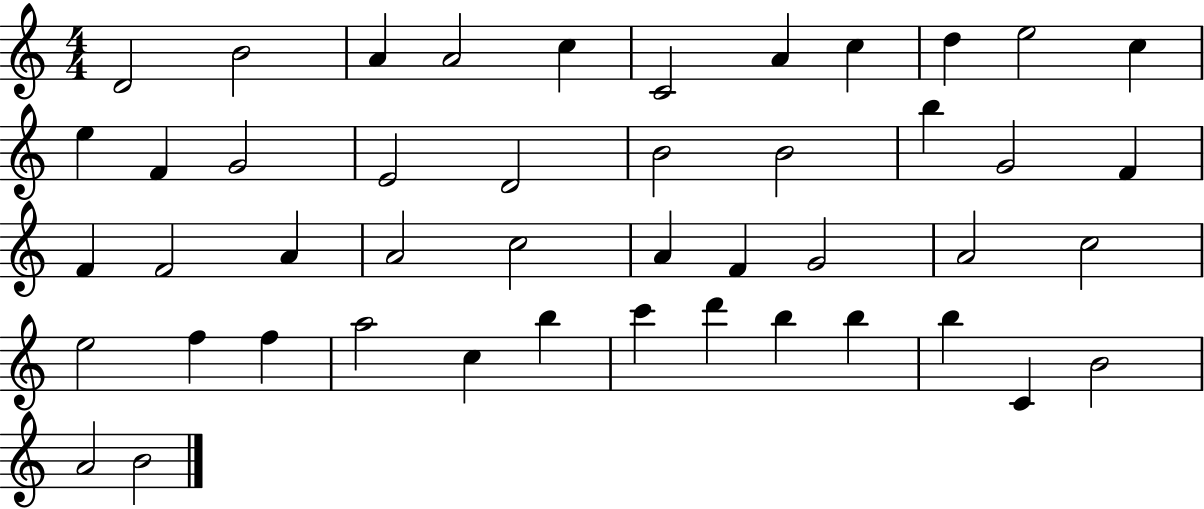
X:1
T:
M:4/4
L:1/8
K:C
D4 B4 | A2 A4 c2 | C4 A2 c2 | d2 e4 c2 |
e2 F2 G4 | E4 D4 | B4 B4 | b2 G4 F2 |
F2 F4 A2 | A4 c4 | A2 F2 G4 | A4 c4 |
e4 f2 f2 | a4 c2 b2 | c'2 d'2 b2 b2 | b2 C2 B4 |
A4 B4 |]